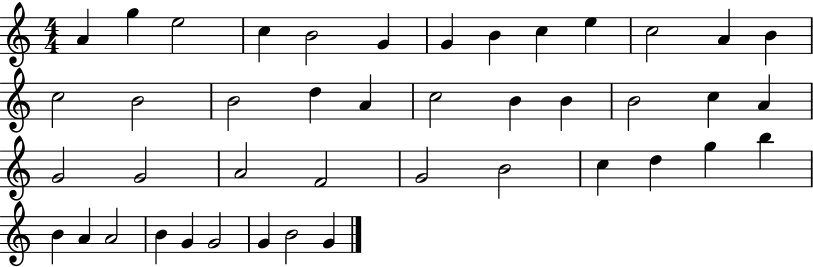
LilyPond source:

{
  \clef treble
  \numericTimeSignature
  \time 4/4
  \key c \major
  a'4 g''4 e''2 | c''4 b'2 g'4 | g'4 b'4 c''4 e''4 | c''2 a'4 b'4 | \break c''2 b'2 | b'2 d''4 a'4 | c''2 b'4 b'4 | b'2 c''4 a'4 | \break g'2 g'2 | a'2 f'2 | g'2 b'2 | c''4 d''4 g''4 b''4 | \break b'4 a'4 a'2 | b'4 g'4 g'2 | g'4 b'2 g'4 | \bar "|."
}